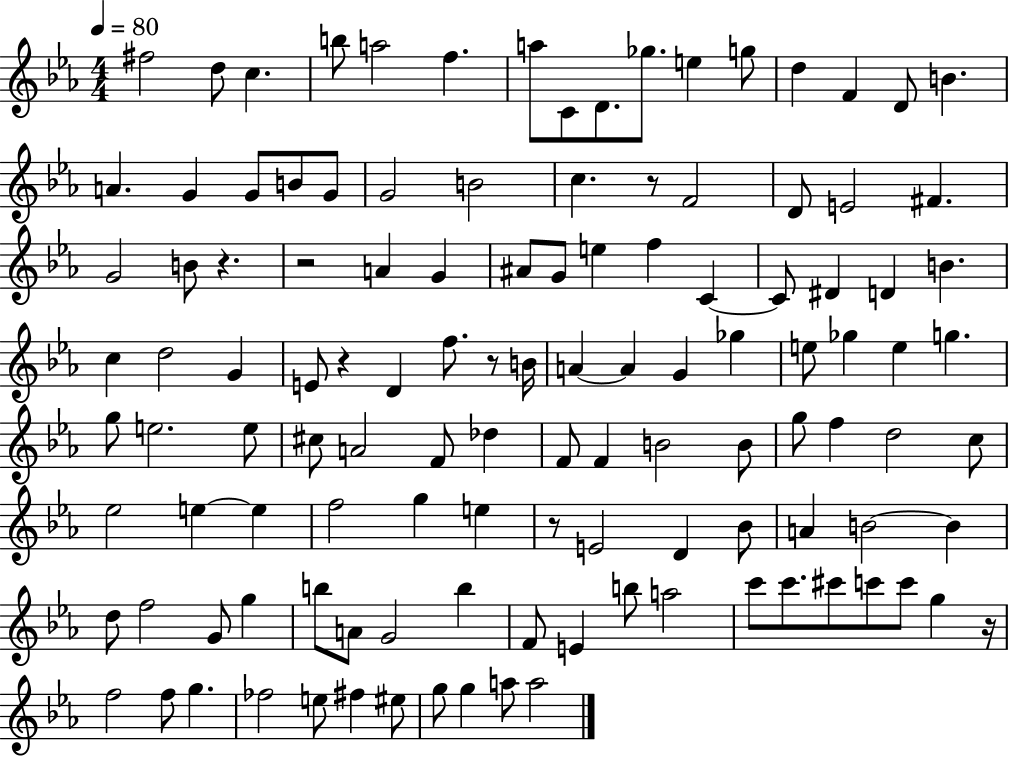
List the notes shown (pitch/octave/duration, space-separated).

F#5/h D5/e C5/q. B5/e A5/h F5/q. A5/e C4/e D4/e. Gb5/e. E5/q G5/e D5/q F4/q D4/e B4/q. A4/q. G4/q G4/e B4/e G4/e G4/h B4/h C5/q. R/e F4/h D4/e E4/h F#4/q. G4/h B4/e R/q. R/h A4/q G4/q A#4/e G4/e E5/q F5/q C4/q C4/e D#4/q D4/q B4/q. C5/q D5/h G4/q E4/e R/q D4/q F5/e. R/e B4/s A4/q A4/q G4/q Gb5/q E5/e Gb5/q E5/q G5/q. G5/e E5/h. E5/e C#5/e A4/h F4/e Db5/q F4/e F4/q B4/h B4/e G5/e F5/q D5/h C5/e Eb5/h E5/q E5/q F5/h G5/q E5/q R/e E4/h D4/q Bb4/e A4/q B4/h B4/q D5/e F5/h G4/e G5/q B5/e A4/e G4/h B5/q F4/e E4/q B5/e A5/h C6/e C6/e. C#6/e C6/e C6/e G5/q R/s F5/h F5/e G5/q. Fb5/h E5/e F#5/q E#5/e G5/e G5/q A5/e A5/h